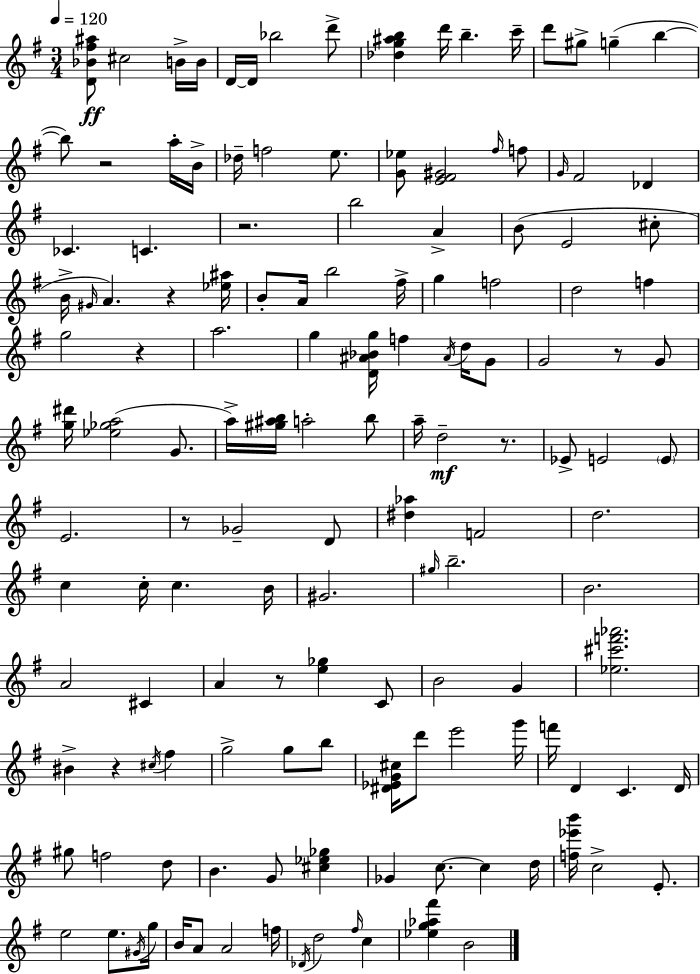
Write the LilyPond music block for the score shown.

{
  \clef treble
  \numericTimeSignature
  \time 3/4
  \key e \minor
  \tempo 4 = 120
  <d' bes' fis'' ais''>8\ff cis''2 b'16-> b'16 | d'16~ d'16 bes''2 d'''8-> | <des'' g'' ais'' b''>4 d'''16 b''4.-- c'''16-- | d'''8 gis''8-> g''4--( b''4~ | \break b''8) r2 a''16-. b'16-> | des''16-- f''2 e''8. | <g' ees''>8 <e' fis' gis'>2 \grace { fis''16 } f''8 | \grace { g'16 } fis'2 des'4 | \break ces'4. c'4. | r2. | b''2 a'4-> | b'8( e'2 cis''8-. | \break b'16-> \grace { gis'16 } a'4.) r4 <ees'' ais''>16 | b'8-. a'16 b''2 fis''16-> | g''4 f''2 | d''2 f''4 | \break g''2 r4 | a''2. | g''4 <d' ais' bes' g''>16 f''4 \acciaccatura { ais'16 } d''16 g'8 | g'2 r8 g'8 | \break <g'' dis'''>16 <ees'' ges'' a''>2( g'8. | a''16->) <gis'' ais'' b''>16 a''2-. b''8 | a''16-- d''2--\mf r8. | ees'8-> e'2 \parenthesize e'8 | \break e'2. | r8 ges'2-- d'8 | <dis'' aes''>4 f'2 | d''2. | \break c''4 c''16-. c''4. b'16 | gis'2. | \grace { gis''16 } b''2.-- | b'2. | \break a'2 cis'4 | a'4 r8 <e'' ges''>4 c'8 | b'2 g'4 | <ees'' cis''' f''' aes'''>2. | \break bis'4-> r4 \acciaccatura { cis''16 } fis''4 | g''2-> g''8 b''8 | <dis' ees' g' cis''>16 d'''8 e'''2 g'''16 | f'''16 d'4 c'4. d'16 | \break gis''8 f''2 d''8 | b'4. g'8 <cis'' ees'' ges''>4 | ges'4 c''8.~ c''4 d''16 | <f'' ees''' b'''>16 c''2-> e'8.-. | \break e''2 e''8. \acciaccatura { gis'16 } g''16 | b'16 a'8 a'2 f''16 | \acciaccatura { des'16 } d''2 \grace { fis''16 } c''4 | <ees'' g'' aes'' fis'''>4 b'2 | \break \bar "|."
}